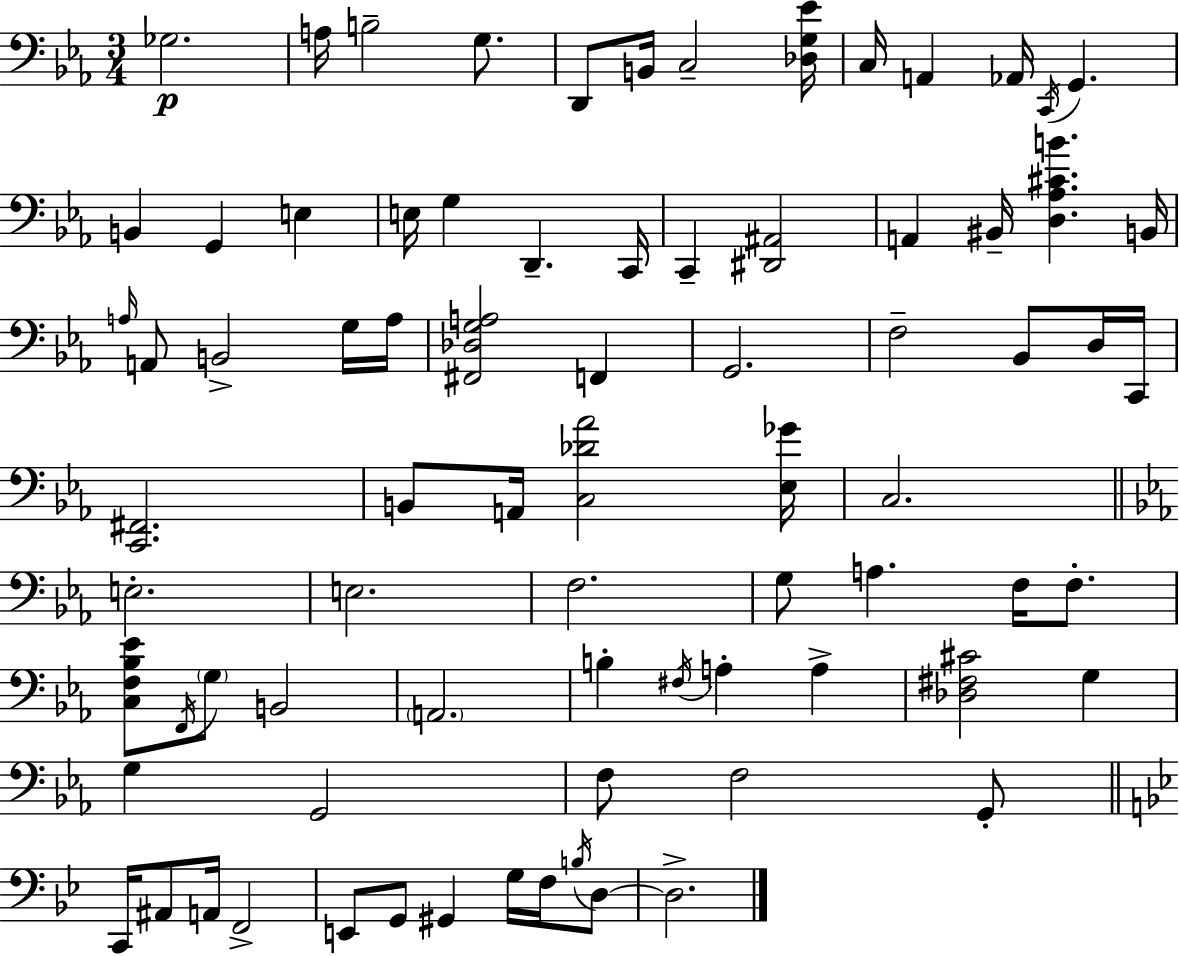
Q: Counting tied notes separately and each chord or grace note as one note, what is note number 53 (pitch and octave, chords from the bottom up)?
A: F2